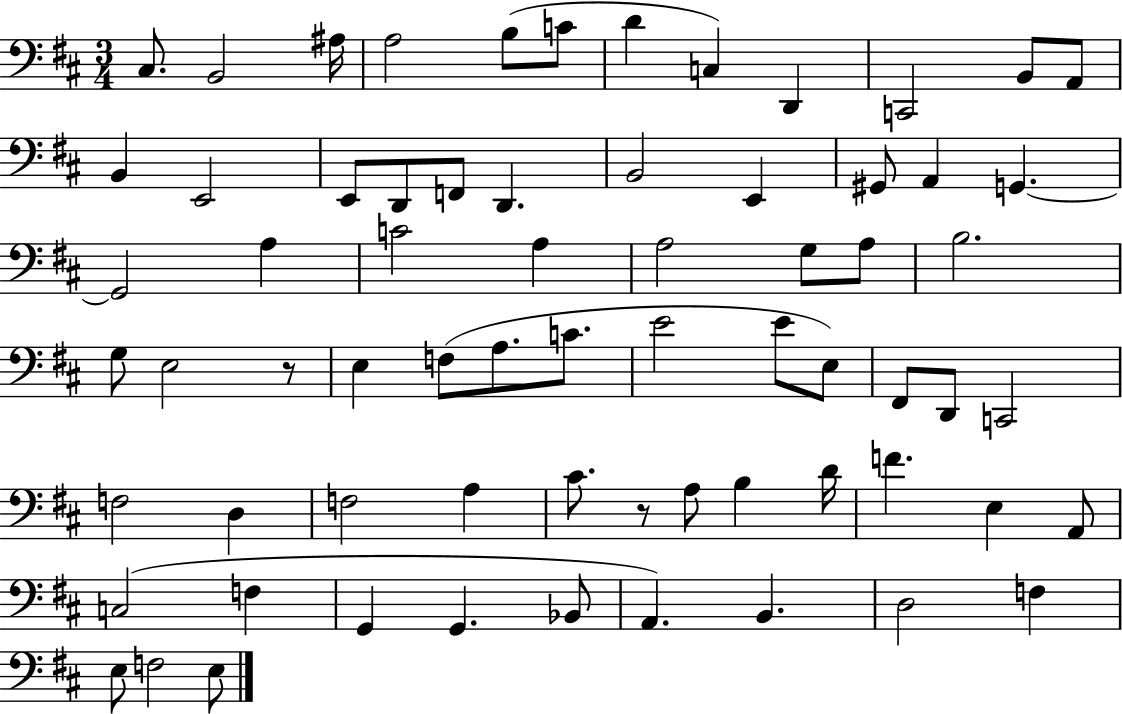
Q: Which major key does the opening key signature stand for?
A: D major